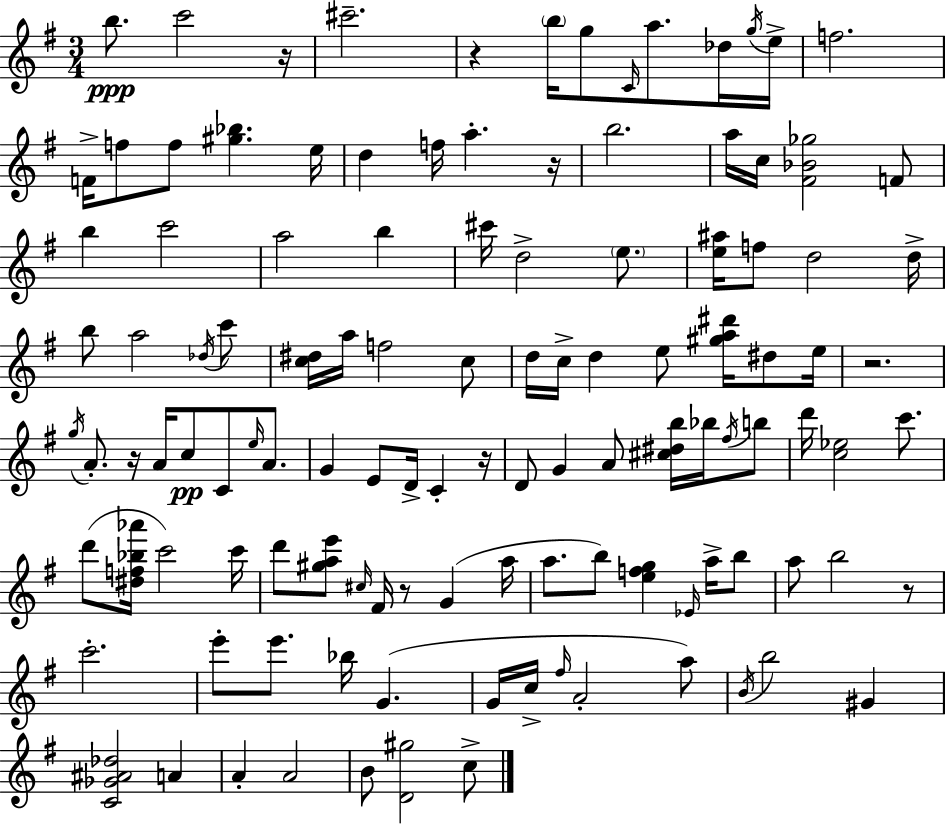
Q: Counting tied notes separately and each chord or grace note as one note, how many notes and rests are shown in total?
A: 117